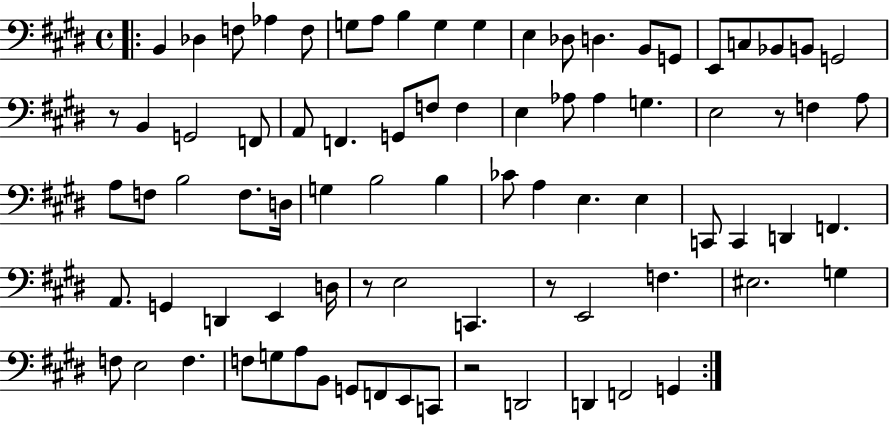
B2/q Db3/q F3/e Ab3/q F3/e G3/e A3/e B3/q G3/q G3/q E3/q Db3/e D3/q. B2/e G2/e E2/e C3/e Bb2/e B2/e G2/h R/e B2/q G2/h F2/e A2/e F2/q. G2/e F3/e F3/q E3/q Ab3/e Ab3/q G3/q. E3/h R/e F3/q A3/e A3/e F3/e B3/h F3/e. D3/s G3/q B3/h B3/q Cb4/e A3/q E3/q. E3/q C2/e C2/q D2/q F2/q. A2/e. G2/q D2/q E2/q D3/s R/e E3/h C2/q. R/e E2/h F3/q. E#3/h. G3/q F3/e E3/h F3/q. F3/e G3/e A3/e B2/e G2/e F2/e E2/e C2/e R/h D2/h D2/q F2/h G2/q